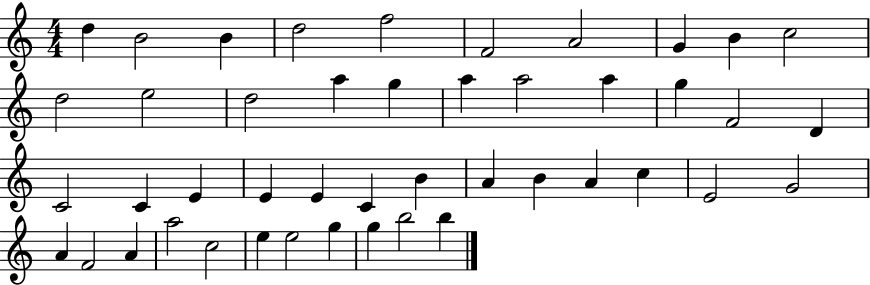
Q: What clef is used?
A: treble